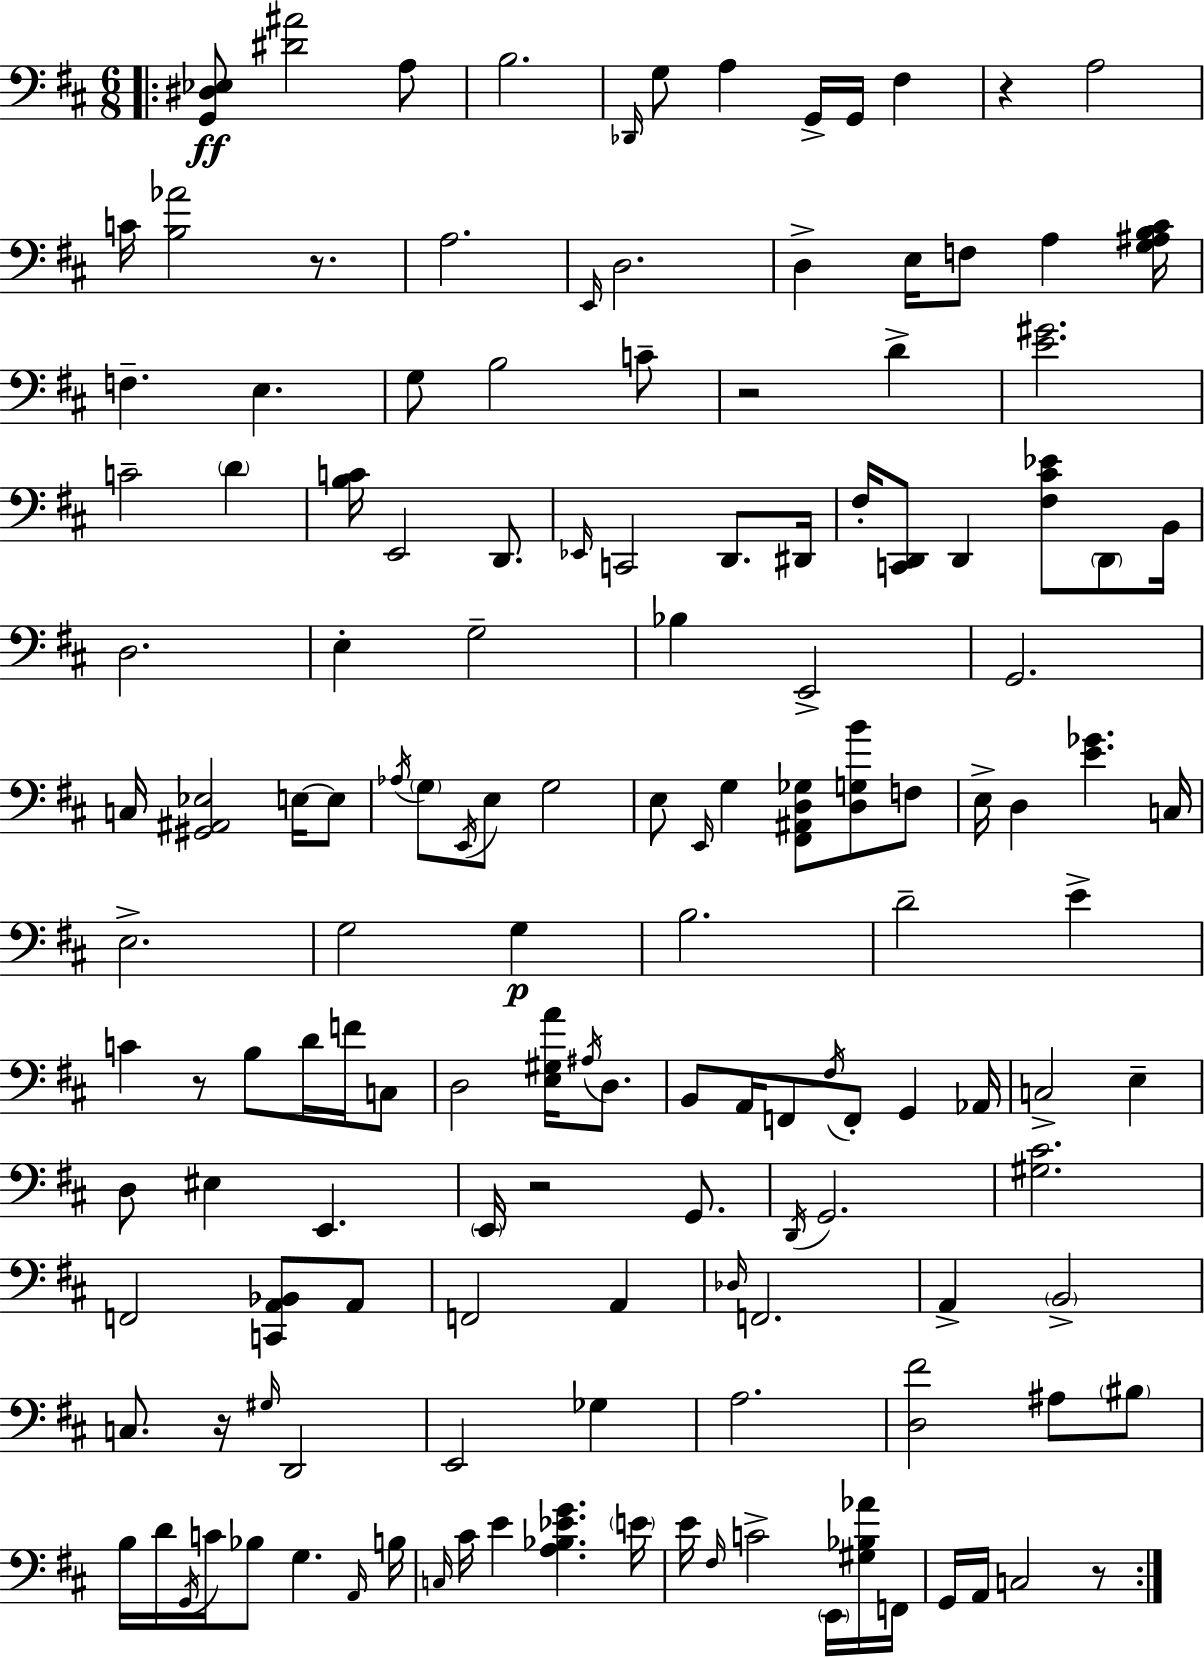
X:1
T:
M:6/8
L:1/8
K:D clef=bass
|: !ff![G,,^D,_E,] [^D^A]4 =A, | B,6 | {_D,,/2} G, A,2 !accent!G,,/2 G,,/2 F,2 | z2 A,4 |
=C/2 [B,_A]4 z3/2 | A,6 | {E,,/2} D,6 | !accent!D,2 E,/2 =F, A,2 [G,^A,B,C]/2 |
!tenuto!=F,3 E,3 | G, B,4 !tenuto!=C | z4 !accent!D2 | [E^G]6 |
!tenuto!=C4 D2 | [B,=C]/2 E,,4 D,,3/2 | {_E,,/2} =C,,4 D,,3/2 ^D,,/2 | .F,/2 [=C,,D,,] D,,2 [F,^C_E] D,, B,,/2 |
D,6 | .E,2 !tenuto!G,4 | _B,2 !accent!E,,4 | G,,6 |
=C,/2 [^G,,^A,,_E,]4 =E,/2- =E, | {/_A,/2} G, {/E,,/2} E, G,4 | E, {E,,/2} G,2 [F,,^A,,D,_G,] [D,=G,B] =F, | !accent!E,/2 D,2 [E_G]3 =C,/2 |
!accent!E,6 | G,4 !p!G,2 | B,6 | !tenuto!D4 !accent!E2 |
=C2 z B, D/2 =F/2 =C, | D,4 [E,^G,A]/2 {/^A,/2} D,3/2 | B,, A,,/2 =F,, {/^F,/2} .=F,, G,,2 _A,,/2 | !accent!=C,4 !tenuto!E,2 |
D, ^E,2 =E,,3 | E,,/2 z4 G,,3/2 | {/D,,/2} G,,6 | [^G,C]6 |
=F,,4 [=C,,A,,_B,,] A,, | =F,,4 A,,2 | {_D,/2} =F,,6 | !accent!A,,2 !accent!B,,4 |
=C,3/2 z/2 {^G,/2} D,,4 | E,,4 _G,2 | A,6 | [D,F]4 ^A, ^B, |
B,/2 D/2 {/G,,/2} =C/2 _B, G,3 {A,,/2} =B,/2 | {=C,/2} ^C/2 E2 [A,_B,_EG]3 =E/2 | E/2 {F,/2} !accent!=C4 E,,/2 [^G,_B,_A]/2 =F,,/2 | G,,/2 A,,/2 =C,4 z :|